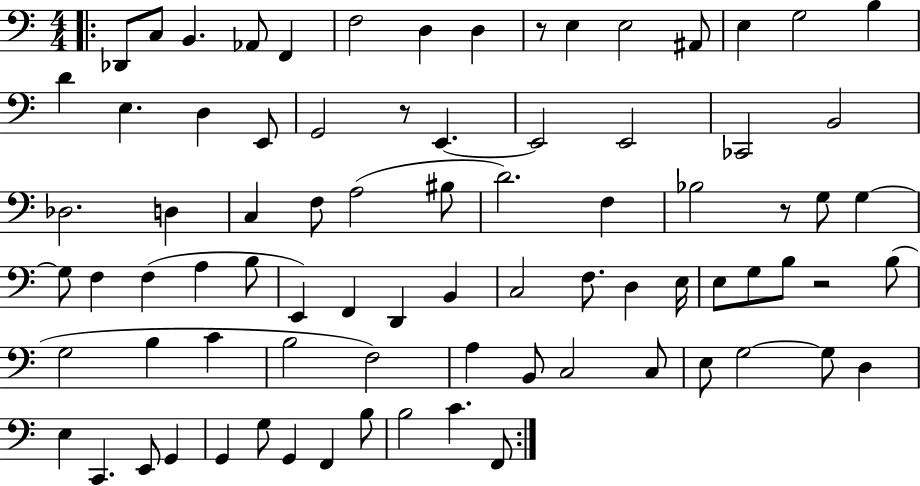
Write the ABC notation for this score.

X:1
T:
M:4/4
L:1/8
K:C clef=bass
|: _D,, C, B,,3 _A,, F,,2 | F,4 D,2 D,2 | z E,2 E,4 ^A,, | E,2 G,4 B,2 |
D2 E,3 D,2 E,, | G,,4 z E,,3- | E,,4 E,,4 | _C,,4 B,,4 |
_D,6 =D,2 | C,2 F, (A,4 ^B, | D6) F,2 | _B,4 z G, G,2- |
G, F,2 (F,2 A,2 B, | E,,2) F,,2 D,,2 B,,2 | C,4 F,3/2 D,2 E,/2 | E, G, B, z4 (B, |
G,4 B,2 C2 | B,4 F,4) | A,2 B,, C,4 C, | E, G,4- G, D,2 |
E,2 C,,3 E,, G,,2 | G,,2 G, G,,2 F,,2 B, | B,4 C3 F,, :|